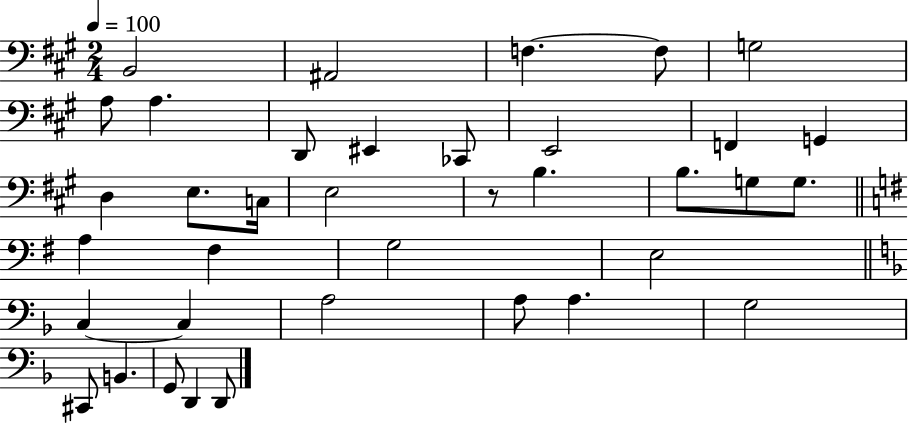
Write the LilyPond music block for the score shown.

{
  \clef bass
  \numericTimeSignature
  \time 2/4
  \key a \major
  \tempo 4 = 100
  b,2 | ais,2 | f4.~ f8 | g2 | \break a8 a4. | d,8 eis,4 ces,8 | e,2 | f,4 g,4 | \break d4 e8. c16 | e2 | r8 b4. | b8. g8 g8. | \break \bar "||" \break \key e \minor a4 fis4 | g2 | e2 | \bar "||" \break \key f \major c4~ c4 | a2 | a8 a4. | g2 | \break cis,8 b,4. | g,8 d,4 d,8 | \bar "|."
}